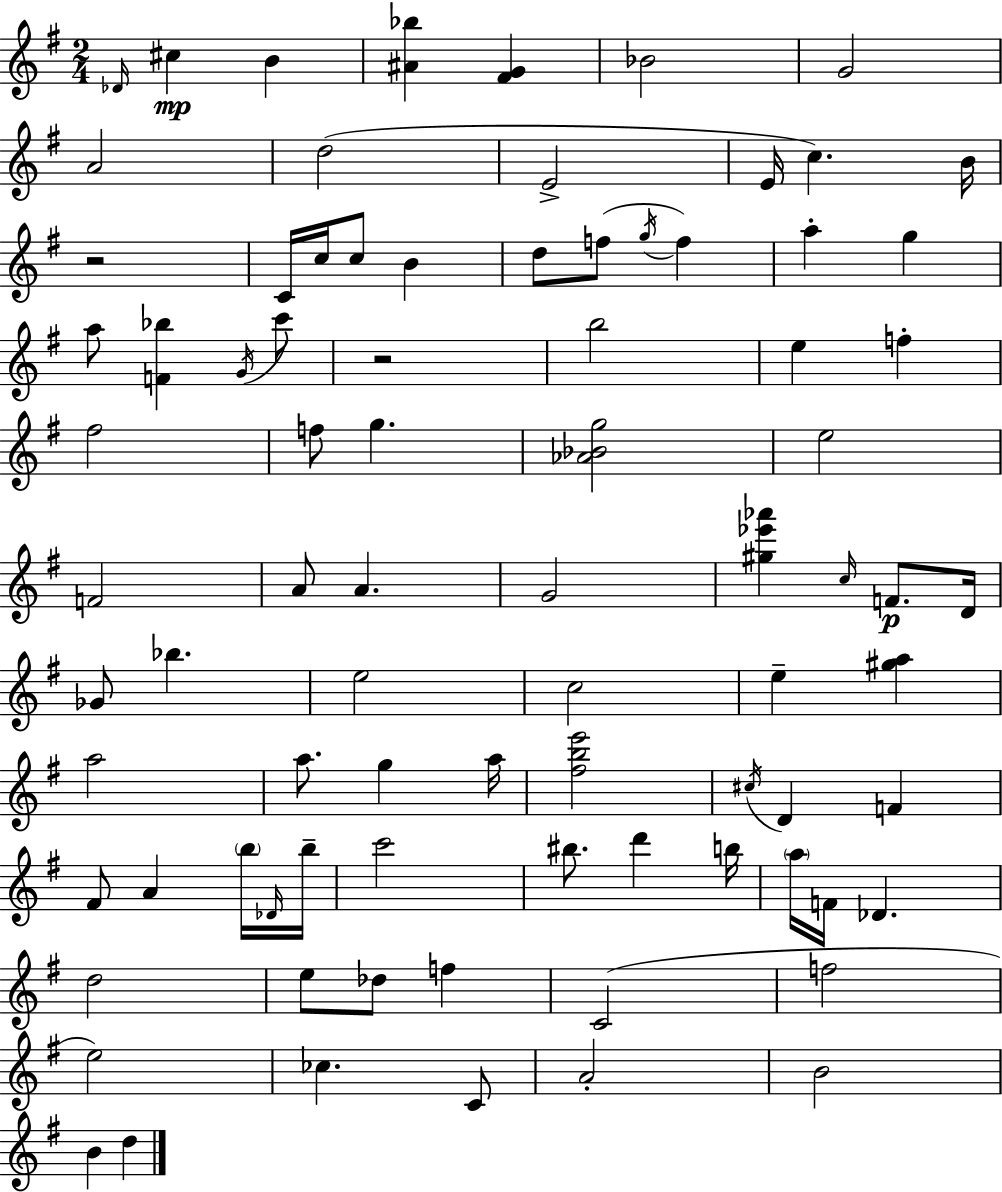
{Db4/s} C#5/q B4/q [A#4,Bb5]/q [F#4,G4]/q Bb4/h G4/h A4/h D5/h E4/h E4/s C5/q. B4/s R/h C4/s C5/s C5/e B4/q D5/e F5/e {G5/s} F5/q A5/q G5/q A5/e [F4,Bb5]/q {G4/s} C6/e R/h B5/h E5/q F5/q F#5/h F5/e G5/q. [Ab4,Bb4,G5]/h E5/h F4/h A4/e A4/q. G4/h [G#5,Eb6,Ab6]/q {C5/s} F4/e. D4/s Gb4/e Bb5/q. E5/h C5/h E5/q [G#5,A5]/q A5/h A5/e. G5/q A5/s [F#5,B5,E6]/h {C#5/s} D4/q F4/q F#4/e A4/q B5/s {Db4/s} B5/s C6/h B#5/e. D6/q B5/s A5/s F4/s Db4/q. D5/h E5/e Db5/e F5/q C4/h F5/h E5/h Cb5/q. C4/e A4/h B4/h B4/q D5/q